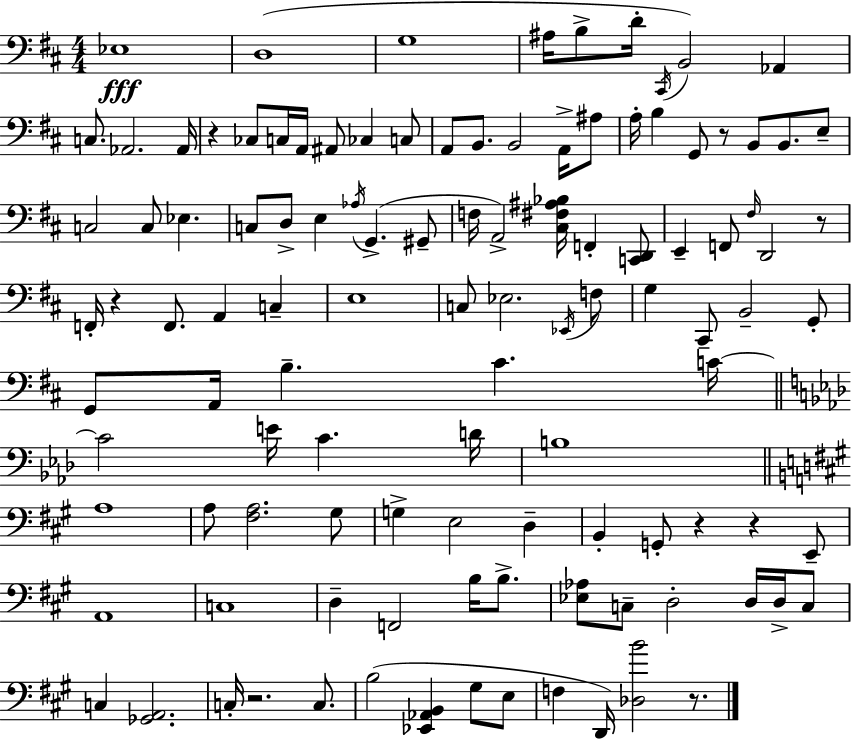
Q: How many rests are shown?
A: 8